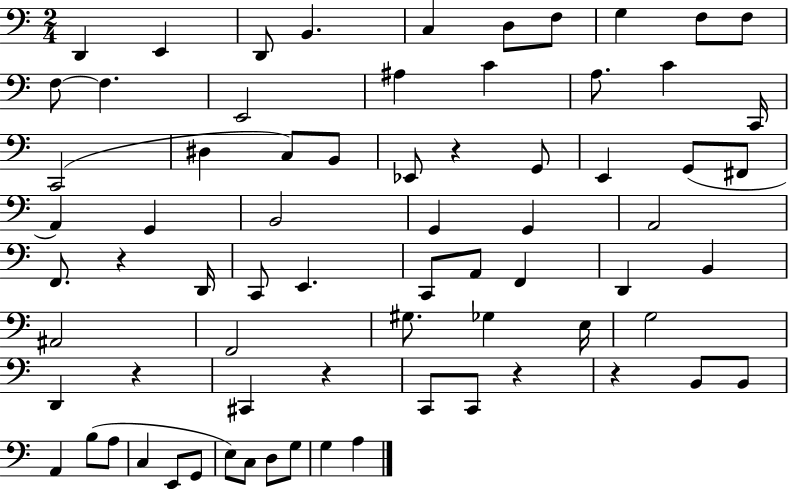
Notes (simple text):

D2/q E2/q D2/e B2/q. C3/q D3/e F3/e G3/q F3/e F3/e F3/e F3/q. E2/h A#3/q C4/q A3/e. C4/q C2/s C2/h D#3/q C3/e B2/e Eb2/e R/q G2/e E2/q G2/e F#2/e A2/q G2/q B2/h G2/q G2/q A2/h F2/e. R/q D2/s C2/e E2/q. C2/e A2/e F2/q D2/q B2/q A#2/h F2/h G#3/e. Gb3/q E3/s G3/h D2/q R/q C#2/q R/q C2/e C2/e R/q R/q B2/e B2/e A2/q B3/e A3/e C3/q E2/e G2/e E3/e C3/e D3/e G3/e G3/q A3/q